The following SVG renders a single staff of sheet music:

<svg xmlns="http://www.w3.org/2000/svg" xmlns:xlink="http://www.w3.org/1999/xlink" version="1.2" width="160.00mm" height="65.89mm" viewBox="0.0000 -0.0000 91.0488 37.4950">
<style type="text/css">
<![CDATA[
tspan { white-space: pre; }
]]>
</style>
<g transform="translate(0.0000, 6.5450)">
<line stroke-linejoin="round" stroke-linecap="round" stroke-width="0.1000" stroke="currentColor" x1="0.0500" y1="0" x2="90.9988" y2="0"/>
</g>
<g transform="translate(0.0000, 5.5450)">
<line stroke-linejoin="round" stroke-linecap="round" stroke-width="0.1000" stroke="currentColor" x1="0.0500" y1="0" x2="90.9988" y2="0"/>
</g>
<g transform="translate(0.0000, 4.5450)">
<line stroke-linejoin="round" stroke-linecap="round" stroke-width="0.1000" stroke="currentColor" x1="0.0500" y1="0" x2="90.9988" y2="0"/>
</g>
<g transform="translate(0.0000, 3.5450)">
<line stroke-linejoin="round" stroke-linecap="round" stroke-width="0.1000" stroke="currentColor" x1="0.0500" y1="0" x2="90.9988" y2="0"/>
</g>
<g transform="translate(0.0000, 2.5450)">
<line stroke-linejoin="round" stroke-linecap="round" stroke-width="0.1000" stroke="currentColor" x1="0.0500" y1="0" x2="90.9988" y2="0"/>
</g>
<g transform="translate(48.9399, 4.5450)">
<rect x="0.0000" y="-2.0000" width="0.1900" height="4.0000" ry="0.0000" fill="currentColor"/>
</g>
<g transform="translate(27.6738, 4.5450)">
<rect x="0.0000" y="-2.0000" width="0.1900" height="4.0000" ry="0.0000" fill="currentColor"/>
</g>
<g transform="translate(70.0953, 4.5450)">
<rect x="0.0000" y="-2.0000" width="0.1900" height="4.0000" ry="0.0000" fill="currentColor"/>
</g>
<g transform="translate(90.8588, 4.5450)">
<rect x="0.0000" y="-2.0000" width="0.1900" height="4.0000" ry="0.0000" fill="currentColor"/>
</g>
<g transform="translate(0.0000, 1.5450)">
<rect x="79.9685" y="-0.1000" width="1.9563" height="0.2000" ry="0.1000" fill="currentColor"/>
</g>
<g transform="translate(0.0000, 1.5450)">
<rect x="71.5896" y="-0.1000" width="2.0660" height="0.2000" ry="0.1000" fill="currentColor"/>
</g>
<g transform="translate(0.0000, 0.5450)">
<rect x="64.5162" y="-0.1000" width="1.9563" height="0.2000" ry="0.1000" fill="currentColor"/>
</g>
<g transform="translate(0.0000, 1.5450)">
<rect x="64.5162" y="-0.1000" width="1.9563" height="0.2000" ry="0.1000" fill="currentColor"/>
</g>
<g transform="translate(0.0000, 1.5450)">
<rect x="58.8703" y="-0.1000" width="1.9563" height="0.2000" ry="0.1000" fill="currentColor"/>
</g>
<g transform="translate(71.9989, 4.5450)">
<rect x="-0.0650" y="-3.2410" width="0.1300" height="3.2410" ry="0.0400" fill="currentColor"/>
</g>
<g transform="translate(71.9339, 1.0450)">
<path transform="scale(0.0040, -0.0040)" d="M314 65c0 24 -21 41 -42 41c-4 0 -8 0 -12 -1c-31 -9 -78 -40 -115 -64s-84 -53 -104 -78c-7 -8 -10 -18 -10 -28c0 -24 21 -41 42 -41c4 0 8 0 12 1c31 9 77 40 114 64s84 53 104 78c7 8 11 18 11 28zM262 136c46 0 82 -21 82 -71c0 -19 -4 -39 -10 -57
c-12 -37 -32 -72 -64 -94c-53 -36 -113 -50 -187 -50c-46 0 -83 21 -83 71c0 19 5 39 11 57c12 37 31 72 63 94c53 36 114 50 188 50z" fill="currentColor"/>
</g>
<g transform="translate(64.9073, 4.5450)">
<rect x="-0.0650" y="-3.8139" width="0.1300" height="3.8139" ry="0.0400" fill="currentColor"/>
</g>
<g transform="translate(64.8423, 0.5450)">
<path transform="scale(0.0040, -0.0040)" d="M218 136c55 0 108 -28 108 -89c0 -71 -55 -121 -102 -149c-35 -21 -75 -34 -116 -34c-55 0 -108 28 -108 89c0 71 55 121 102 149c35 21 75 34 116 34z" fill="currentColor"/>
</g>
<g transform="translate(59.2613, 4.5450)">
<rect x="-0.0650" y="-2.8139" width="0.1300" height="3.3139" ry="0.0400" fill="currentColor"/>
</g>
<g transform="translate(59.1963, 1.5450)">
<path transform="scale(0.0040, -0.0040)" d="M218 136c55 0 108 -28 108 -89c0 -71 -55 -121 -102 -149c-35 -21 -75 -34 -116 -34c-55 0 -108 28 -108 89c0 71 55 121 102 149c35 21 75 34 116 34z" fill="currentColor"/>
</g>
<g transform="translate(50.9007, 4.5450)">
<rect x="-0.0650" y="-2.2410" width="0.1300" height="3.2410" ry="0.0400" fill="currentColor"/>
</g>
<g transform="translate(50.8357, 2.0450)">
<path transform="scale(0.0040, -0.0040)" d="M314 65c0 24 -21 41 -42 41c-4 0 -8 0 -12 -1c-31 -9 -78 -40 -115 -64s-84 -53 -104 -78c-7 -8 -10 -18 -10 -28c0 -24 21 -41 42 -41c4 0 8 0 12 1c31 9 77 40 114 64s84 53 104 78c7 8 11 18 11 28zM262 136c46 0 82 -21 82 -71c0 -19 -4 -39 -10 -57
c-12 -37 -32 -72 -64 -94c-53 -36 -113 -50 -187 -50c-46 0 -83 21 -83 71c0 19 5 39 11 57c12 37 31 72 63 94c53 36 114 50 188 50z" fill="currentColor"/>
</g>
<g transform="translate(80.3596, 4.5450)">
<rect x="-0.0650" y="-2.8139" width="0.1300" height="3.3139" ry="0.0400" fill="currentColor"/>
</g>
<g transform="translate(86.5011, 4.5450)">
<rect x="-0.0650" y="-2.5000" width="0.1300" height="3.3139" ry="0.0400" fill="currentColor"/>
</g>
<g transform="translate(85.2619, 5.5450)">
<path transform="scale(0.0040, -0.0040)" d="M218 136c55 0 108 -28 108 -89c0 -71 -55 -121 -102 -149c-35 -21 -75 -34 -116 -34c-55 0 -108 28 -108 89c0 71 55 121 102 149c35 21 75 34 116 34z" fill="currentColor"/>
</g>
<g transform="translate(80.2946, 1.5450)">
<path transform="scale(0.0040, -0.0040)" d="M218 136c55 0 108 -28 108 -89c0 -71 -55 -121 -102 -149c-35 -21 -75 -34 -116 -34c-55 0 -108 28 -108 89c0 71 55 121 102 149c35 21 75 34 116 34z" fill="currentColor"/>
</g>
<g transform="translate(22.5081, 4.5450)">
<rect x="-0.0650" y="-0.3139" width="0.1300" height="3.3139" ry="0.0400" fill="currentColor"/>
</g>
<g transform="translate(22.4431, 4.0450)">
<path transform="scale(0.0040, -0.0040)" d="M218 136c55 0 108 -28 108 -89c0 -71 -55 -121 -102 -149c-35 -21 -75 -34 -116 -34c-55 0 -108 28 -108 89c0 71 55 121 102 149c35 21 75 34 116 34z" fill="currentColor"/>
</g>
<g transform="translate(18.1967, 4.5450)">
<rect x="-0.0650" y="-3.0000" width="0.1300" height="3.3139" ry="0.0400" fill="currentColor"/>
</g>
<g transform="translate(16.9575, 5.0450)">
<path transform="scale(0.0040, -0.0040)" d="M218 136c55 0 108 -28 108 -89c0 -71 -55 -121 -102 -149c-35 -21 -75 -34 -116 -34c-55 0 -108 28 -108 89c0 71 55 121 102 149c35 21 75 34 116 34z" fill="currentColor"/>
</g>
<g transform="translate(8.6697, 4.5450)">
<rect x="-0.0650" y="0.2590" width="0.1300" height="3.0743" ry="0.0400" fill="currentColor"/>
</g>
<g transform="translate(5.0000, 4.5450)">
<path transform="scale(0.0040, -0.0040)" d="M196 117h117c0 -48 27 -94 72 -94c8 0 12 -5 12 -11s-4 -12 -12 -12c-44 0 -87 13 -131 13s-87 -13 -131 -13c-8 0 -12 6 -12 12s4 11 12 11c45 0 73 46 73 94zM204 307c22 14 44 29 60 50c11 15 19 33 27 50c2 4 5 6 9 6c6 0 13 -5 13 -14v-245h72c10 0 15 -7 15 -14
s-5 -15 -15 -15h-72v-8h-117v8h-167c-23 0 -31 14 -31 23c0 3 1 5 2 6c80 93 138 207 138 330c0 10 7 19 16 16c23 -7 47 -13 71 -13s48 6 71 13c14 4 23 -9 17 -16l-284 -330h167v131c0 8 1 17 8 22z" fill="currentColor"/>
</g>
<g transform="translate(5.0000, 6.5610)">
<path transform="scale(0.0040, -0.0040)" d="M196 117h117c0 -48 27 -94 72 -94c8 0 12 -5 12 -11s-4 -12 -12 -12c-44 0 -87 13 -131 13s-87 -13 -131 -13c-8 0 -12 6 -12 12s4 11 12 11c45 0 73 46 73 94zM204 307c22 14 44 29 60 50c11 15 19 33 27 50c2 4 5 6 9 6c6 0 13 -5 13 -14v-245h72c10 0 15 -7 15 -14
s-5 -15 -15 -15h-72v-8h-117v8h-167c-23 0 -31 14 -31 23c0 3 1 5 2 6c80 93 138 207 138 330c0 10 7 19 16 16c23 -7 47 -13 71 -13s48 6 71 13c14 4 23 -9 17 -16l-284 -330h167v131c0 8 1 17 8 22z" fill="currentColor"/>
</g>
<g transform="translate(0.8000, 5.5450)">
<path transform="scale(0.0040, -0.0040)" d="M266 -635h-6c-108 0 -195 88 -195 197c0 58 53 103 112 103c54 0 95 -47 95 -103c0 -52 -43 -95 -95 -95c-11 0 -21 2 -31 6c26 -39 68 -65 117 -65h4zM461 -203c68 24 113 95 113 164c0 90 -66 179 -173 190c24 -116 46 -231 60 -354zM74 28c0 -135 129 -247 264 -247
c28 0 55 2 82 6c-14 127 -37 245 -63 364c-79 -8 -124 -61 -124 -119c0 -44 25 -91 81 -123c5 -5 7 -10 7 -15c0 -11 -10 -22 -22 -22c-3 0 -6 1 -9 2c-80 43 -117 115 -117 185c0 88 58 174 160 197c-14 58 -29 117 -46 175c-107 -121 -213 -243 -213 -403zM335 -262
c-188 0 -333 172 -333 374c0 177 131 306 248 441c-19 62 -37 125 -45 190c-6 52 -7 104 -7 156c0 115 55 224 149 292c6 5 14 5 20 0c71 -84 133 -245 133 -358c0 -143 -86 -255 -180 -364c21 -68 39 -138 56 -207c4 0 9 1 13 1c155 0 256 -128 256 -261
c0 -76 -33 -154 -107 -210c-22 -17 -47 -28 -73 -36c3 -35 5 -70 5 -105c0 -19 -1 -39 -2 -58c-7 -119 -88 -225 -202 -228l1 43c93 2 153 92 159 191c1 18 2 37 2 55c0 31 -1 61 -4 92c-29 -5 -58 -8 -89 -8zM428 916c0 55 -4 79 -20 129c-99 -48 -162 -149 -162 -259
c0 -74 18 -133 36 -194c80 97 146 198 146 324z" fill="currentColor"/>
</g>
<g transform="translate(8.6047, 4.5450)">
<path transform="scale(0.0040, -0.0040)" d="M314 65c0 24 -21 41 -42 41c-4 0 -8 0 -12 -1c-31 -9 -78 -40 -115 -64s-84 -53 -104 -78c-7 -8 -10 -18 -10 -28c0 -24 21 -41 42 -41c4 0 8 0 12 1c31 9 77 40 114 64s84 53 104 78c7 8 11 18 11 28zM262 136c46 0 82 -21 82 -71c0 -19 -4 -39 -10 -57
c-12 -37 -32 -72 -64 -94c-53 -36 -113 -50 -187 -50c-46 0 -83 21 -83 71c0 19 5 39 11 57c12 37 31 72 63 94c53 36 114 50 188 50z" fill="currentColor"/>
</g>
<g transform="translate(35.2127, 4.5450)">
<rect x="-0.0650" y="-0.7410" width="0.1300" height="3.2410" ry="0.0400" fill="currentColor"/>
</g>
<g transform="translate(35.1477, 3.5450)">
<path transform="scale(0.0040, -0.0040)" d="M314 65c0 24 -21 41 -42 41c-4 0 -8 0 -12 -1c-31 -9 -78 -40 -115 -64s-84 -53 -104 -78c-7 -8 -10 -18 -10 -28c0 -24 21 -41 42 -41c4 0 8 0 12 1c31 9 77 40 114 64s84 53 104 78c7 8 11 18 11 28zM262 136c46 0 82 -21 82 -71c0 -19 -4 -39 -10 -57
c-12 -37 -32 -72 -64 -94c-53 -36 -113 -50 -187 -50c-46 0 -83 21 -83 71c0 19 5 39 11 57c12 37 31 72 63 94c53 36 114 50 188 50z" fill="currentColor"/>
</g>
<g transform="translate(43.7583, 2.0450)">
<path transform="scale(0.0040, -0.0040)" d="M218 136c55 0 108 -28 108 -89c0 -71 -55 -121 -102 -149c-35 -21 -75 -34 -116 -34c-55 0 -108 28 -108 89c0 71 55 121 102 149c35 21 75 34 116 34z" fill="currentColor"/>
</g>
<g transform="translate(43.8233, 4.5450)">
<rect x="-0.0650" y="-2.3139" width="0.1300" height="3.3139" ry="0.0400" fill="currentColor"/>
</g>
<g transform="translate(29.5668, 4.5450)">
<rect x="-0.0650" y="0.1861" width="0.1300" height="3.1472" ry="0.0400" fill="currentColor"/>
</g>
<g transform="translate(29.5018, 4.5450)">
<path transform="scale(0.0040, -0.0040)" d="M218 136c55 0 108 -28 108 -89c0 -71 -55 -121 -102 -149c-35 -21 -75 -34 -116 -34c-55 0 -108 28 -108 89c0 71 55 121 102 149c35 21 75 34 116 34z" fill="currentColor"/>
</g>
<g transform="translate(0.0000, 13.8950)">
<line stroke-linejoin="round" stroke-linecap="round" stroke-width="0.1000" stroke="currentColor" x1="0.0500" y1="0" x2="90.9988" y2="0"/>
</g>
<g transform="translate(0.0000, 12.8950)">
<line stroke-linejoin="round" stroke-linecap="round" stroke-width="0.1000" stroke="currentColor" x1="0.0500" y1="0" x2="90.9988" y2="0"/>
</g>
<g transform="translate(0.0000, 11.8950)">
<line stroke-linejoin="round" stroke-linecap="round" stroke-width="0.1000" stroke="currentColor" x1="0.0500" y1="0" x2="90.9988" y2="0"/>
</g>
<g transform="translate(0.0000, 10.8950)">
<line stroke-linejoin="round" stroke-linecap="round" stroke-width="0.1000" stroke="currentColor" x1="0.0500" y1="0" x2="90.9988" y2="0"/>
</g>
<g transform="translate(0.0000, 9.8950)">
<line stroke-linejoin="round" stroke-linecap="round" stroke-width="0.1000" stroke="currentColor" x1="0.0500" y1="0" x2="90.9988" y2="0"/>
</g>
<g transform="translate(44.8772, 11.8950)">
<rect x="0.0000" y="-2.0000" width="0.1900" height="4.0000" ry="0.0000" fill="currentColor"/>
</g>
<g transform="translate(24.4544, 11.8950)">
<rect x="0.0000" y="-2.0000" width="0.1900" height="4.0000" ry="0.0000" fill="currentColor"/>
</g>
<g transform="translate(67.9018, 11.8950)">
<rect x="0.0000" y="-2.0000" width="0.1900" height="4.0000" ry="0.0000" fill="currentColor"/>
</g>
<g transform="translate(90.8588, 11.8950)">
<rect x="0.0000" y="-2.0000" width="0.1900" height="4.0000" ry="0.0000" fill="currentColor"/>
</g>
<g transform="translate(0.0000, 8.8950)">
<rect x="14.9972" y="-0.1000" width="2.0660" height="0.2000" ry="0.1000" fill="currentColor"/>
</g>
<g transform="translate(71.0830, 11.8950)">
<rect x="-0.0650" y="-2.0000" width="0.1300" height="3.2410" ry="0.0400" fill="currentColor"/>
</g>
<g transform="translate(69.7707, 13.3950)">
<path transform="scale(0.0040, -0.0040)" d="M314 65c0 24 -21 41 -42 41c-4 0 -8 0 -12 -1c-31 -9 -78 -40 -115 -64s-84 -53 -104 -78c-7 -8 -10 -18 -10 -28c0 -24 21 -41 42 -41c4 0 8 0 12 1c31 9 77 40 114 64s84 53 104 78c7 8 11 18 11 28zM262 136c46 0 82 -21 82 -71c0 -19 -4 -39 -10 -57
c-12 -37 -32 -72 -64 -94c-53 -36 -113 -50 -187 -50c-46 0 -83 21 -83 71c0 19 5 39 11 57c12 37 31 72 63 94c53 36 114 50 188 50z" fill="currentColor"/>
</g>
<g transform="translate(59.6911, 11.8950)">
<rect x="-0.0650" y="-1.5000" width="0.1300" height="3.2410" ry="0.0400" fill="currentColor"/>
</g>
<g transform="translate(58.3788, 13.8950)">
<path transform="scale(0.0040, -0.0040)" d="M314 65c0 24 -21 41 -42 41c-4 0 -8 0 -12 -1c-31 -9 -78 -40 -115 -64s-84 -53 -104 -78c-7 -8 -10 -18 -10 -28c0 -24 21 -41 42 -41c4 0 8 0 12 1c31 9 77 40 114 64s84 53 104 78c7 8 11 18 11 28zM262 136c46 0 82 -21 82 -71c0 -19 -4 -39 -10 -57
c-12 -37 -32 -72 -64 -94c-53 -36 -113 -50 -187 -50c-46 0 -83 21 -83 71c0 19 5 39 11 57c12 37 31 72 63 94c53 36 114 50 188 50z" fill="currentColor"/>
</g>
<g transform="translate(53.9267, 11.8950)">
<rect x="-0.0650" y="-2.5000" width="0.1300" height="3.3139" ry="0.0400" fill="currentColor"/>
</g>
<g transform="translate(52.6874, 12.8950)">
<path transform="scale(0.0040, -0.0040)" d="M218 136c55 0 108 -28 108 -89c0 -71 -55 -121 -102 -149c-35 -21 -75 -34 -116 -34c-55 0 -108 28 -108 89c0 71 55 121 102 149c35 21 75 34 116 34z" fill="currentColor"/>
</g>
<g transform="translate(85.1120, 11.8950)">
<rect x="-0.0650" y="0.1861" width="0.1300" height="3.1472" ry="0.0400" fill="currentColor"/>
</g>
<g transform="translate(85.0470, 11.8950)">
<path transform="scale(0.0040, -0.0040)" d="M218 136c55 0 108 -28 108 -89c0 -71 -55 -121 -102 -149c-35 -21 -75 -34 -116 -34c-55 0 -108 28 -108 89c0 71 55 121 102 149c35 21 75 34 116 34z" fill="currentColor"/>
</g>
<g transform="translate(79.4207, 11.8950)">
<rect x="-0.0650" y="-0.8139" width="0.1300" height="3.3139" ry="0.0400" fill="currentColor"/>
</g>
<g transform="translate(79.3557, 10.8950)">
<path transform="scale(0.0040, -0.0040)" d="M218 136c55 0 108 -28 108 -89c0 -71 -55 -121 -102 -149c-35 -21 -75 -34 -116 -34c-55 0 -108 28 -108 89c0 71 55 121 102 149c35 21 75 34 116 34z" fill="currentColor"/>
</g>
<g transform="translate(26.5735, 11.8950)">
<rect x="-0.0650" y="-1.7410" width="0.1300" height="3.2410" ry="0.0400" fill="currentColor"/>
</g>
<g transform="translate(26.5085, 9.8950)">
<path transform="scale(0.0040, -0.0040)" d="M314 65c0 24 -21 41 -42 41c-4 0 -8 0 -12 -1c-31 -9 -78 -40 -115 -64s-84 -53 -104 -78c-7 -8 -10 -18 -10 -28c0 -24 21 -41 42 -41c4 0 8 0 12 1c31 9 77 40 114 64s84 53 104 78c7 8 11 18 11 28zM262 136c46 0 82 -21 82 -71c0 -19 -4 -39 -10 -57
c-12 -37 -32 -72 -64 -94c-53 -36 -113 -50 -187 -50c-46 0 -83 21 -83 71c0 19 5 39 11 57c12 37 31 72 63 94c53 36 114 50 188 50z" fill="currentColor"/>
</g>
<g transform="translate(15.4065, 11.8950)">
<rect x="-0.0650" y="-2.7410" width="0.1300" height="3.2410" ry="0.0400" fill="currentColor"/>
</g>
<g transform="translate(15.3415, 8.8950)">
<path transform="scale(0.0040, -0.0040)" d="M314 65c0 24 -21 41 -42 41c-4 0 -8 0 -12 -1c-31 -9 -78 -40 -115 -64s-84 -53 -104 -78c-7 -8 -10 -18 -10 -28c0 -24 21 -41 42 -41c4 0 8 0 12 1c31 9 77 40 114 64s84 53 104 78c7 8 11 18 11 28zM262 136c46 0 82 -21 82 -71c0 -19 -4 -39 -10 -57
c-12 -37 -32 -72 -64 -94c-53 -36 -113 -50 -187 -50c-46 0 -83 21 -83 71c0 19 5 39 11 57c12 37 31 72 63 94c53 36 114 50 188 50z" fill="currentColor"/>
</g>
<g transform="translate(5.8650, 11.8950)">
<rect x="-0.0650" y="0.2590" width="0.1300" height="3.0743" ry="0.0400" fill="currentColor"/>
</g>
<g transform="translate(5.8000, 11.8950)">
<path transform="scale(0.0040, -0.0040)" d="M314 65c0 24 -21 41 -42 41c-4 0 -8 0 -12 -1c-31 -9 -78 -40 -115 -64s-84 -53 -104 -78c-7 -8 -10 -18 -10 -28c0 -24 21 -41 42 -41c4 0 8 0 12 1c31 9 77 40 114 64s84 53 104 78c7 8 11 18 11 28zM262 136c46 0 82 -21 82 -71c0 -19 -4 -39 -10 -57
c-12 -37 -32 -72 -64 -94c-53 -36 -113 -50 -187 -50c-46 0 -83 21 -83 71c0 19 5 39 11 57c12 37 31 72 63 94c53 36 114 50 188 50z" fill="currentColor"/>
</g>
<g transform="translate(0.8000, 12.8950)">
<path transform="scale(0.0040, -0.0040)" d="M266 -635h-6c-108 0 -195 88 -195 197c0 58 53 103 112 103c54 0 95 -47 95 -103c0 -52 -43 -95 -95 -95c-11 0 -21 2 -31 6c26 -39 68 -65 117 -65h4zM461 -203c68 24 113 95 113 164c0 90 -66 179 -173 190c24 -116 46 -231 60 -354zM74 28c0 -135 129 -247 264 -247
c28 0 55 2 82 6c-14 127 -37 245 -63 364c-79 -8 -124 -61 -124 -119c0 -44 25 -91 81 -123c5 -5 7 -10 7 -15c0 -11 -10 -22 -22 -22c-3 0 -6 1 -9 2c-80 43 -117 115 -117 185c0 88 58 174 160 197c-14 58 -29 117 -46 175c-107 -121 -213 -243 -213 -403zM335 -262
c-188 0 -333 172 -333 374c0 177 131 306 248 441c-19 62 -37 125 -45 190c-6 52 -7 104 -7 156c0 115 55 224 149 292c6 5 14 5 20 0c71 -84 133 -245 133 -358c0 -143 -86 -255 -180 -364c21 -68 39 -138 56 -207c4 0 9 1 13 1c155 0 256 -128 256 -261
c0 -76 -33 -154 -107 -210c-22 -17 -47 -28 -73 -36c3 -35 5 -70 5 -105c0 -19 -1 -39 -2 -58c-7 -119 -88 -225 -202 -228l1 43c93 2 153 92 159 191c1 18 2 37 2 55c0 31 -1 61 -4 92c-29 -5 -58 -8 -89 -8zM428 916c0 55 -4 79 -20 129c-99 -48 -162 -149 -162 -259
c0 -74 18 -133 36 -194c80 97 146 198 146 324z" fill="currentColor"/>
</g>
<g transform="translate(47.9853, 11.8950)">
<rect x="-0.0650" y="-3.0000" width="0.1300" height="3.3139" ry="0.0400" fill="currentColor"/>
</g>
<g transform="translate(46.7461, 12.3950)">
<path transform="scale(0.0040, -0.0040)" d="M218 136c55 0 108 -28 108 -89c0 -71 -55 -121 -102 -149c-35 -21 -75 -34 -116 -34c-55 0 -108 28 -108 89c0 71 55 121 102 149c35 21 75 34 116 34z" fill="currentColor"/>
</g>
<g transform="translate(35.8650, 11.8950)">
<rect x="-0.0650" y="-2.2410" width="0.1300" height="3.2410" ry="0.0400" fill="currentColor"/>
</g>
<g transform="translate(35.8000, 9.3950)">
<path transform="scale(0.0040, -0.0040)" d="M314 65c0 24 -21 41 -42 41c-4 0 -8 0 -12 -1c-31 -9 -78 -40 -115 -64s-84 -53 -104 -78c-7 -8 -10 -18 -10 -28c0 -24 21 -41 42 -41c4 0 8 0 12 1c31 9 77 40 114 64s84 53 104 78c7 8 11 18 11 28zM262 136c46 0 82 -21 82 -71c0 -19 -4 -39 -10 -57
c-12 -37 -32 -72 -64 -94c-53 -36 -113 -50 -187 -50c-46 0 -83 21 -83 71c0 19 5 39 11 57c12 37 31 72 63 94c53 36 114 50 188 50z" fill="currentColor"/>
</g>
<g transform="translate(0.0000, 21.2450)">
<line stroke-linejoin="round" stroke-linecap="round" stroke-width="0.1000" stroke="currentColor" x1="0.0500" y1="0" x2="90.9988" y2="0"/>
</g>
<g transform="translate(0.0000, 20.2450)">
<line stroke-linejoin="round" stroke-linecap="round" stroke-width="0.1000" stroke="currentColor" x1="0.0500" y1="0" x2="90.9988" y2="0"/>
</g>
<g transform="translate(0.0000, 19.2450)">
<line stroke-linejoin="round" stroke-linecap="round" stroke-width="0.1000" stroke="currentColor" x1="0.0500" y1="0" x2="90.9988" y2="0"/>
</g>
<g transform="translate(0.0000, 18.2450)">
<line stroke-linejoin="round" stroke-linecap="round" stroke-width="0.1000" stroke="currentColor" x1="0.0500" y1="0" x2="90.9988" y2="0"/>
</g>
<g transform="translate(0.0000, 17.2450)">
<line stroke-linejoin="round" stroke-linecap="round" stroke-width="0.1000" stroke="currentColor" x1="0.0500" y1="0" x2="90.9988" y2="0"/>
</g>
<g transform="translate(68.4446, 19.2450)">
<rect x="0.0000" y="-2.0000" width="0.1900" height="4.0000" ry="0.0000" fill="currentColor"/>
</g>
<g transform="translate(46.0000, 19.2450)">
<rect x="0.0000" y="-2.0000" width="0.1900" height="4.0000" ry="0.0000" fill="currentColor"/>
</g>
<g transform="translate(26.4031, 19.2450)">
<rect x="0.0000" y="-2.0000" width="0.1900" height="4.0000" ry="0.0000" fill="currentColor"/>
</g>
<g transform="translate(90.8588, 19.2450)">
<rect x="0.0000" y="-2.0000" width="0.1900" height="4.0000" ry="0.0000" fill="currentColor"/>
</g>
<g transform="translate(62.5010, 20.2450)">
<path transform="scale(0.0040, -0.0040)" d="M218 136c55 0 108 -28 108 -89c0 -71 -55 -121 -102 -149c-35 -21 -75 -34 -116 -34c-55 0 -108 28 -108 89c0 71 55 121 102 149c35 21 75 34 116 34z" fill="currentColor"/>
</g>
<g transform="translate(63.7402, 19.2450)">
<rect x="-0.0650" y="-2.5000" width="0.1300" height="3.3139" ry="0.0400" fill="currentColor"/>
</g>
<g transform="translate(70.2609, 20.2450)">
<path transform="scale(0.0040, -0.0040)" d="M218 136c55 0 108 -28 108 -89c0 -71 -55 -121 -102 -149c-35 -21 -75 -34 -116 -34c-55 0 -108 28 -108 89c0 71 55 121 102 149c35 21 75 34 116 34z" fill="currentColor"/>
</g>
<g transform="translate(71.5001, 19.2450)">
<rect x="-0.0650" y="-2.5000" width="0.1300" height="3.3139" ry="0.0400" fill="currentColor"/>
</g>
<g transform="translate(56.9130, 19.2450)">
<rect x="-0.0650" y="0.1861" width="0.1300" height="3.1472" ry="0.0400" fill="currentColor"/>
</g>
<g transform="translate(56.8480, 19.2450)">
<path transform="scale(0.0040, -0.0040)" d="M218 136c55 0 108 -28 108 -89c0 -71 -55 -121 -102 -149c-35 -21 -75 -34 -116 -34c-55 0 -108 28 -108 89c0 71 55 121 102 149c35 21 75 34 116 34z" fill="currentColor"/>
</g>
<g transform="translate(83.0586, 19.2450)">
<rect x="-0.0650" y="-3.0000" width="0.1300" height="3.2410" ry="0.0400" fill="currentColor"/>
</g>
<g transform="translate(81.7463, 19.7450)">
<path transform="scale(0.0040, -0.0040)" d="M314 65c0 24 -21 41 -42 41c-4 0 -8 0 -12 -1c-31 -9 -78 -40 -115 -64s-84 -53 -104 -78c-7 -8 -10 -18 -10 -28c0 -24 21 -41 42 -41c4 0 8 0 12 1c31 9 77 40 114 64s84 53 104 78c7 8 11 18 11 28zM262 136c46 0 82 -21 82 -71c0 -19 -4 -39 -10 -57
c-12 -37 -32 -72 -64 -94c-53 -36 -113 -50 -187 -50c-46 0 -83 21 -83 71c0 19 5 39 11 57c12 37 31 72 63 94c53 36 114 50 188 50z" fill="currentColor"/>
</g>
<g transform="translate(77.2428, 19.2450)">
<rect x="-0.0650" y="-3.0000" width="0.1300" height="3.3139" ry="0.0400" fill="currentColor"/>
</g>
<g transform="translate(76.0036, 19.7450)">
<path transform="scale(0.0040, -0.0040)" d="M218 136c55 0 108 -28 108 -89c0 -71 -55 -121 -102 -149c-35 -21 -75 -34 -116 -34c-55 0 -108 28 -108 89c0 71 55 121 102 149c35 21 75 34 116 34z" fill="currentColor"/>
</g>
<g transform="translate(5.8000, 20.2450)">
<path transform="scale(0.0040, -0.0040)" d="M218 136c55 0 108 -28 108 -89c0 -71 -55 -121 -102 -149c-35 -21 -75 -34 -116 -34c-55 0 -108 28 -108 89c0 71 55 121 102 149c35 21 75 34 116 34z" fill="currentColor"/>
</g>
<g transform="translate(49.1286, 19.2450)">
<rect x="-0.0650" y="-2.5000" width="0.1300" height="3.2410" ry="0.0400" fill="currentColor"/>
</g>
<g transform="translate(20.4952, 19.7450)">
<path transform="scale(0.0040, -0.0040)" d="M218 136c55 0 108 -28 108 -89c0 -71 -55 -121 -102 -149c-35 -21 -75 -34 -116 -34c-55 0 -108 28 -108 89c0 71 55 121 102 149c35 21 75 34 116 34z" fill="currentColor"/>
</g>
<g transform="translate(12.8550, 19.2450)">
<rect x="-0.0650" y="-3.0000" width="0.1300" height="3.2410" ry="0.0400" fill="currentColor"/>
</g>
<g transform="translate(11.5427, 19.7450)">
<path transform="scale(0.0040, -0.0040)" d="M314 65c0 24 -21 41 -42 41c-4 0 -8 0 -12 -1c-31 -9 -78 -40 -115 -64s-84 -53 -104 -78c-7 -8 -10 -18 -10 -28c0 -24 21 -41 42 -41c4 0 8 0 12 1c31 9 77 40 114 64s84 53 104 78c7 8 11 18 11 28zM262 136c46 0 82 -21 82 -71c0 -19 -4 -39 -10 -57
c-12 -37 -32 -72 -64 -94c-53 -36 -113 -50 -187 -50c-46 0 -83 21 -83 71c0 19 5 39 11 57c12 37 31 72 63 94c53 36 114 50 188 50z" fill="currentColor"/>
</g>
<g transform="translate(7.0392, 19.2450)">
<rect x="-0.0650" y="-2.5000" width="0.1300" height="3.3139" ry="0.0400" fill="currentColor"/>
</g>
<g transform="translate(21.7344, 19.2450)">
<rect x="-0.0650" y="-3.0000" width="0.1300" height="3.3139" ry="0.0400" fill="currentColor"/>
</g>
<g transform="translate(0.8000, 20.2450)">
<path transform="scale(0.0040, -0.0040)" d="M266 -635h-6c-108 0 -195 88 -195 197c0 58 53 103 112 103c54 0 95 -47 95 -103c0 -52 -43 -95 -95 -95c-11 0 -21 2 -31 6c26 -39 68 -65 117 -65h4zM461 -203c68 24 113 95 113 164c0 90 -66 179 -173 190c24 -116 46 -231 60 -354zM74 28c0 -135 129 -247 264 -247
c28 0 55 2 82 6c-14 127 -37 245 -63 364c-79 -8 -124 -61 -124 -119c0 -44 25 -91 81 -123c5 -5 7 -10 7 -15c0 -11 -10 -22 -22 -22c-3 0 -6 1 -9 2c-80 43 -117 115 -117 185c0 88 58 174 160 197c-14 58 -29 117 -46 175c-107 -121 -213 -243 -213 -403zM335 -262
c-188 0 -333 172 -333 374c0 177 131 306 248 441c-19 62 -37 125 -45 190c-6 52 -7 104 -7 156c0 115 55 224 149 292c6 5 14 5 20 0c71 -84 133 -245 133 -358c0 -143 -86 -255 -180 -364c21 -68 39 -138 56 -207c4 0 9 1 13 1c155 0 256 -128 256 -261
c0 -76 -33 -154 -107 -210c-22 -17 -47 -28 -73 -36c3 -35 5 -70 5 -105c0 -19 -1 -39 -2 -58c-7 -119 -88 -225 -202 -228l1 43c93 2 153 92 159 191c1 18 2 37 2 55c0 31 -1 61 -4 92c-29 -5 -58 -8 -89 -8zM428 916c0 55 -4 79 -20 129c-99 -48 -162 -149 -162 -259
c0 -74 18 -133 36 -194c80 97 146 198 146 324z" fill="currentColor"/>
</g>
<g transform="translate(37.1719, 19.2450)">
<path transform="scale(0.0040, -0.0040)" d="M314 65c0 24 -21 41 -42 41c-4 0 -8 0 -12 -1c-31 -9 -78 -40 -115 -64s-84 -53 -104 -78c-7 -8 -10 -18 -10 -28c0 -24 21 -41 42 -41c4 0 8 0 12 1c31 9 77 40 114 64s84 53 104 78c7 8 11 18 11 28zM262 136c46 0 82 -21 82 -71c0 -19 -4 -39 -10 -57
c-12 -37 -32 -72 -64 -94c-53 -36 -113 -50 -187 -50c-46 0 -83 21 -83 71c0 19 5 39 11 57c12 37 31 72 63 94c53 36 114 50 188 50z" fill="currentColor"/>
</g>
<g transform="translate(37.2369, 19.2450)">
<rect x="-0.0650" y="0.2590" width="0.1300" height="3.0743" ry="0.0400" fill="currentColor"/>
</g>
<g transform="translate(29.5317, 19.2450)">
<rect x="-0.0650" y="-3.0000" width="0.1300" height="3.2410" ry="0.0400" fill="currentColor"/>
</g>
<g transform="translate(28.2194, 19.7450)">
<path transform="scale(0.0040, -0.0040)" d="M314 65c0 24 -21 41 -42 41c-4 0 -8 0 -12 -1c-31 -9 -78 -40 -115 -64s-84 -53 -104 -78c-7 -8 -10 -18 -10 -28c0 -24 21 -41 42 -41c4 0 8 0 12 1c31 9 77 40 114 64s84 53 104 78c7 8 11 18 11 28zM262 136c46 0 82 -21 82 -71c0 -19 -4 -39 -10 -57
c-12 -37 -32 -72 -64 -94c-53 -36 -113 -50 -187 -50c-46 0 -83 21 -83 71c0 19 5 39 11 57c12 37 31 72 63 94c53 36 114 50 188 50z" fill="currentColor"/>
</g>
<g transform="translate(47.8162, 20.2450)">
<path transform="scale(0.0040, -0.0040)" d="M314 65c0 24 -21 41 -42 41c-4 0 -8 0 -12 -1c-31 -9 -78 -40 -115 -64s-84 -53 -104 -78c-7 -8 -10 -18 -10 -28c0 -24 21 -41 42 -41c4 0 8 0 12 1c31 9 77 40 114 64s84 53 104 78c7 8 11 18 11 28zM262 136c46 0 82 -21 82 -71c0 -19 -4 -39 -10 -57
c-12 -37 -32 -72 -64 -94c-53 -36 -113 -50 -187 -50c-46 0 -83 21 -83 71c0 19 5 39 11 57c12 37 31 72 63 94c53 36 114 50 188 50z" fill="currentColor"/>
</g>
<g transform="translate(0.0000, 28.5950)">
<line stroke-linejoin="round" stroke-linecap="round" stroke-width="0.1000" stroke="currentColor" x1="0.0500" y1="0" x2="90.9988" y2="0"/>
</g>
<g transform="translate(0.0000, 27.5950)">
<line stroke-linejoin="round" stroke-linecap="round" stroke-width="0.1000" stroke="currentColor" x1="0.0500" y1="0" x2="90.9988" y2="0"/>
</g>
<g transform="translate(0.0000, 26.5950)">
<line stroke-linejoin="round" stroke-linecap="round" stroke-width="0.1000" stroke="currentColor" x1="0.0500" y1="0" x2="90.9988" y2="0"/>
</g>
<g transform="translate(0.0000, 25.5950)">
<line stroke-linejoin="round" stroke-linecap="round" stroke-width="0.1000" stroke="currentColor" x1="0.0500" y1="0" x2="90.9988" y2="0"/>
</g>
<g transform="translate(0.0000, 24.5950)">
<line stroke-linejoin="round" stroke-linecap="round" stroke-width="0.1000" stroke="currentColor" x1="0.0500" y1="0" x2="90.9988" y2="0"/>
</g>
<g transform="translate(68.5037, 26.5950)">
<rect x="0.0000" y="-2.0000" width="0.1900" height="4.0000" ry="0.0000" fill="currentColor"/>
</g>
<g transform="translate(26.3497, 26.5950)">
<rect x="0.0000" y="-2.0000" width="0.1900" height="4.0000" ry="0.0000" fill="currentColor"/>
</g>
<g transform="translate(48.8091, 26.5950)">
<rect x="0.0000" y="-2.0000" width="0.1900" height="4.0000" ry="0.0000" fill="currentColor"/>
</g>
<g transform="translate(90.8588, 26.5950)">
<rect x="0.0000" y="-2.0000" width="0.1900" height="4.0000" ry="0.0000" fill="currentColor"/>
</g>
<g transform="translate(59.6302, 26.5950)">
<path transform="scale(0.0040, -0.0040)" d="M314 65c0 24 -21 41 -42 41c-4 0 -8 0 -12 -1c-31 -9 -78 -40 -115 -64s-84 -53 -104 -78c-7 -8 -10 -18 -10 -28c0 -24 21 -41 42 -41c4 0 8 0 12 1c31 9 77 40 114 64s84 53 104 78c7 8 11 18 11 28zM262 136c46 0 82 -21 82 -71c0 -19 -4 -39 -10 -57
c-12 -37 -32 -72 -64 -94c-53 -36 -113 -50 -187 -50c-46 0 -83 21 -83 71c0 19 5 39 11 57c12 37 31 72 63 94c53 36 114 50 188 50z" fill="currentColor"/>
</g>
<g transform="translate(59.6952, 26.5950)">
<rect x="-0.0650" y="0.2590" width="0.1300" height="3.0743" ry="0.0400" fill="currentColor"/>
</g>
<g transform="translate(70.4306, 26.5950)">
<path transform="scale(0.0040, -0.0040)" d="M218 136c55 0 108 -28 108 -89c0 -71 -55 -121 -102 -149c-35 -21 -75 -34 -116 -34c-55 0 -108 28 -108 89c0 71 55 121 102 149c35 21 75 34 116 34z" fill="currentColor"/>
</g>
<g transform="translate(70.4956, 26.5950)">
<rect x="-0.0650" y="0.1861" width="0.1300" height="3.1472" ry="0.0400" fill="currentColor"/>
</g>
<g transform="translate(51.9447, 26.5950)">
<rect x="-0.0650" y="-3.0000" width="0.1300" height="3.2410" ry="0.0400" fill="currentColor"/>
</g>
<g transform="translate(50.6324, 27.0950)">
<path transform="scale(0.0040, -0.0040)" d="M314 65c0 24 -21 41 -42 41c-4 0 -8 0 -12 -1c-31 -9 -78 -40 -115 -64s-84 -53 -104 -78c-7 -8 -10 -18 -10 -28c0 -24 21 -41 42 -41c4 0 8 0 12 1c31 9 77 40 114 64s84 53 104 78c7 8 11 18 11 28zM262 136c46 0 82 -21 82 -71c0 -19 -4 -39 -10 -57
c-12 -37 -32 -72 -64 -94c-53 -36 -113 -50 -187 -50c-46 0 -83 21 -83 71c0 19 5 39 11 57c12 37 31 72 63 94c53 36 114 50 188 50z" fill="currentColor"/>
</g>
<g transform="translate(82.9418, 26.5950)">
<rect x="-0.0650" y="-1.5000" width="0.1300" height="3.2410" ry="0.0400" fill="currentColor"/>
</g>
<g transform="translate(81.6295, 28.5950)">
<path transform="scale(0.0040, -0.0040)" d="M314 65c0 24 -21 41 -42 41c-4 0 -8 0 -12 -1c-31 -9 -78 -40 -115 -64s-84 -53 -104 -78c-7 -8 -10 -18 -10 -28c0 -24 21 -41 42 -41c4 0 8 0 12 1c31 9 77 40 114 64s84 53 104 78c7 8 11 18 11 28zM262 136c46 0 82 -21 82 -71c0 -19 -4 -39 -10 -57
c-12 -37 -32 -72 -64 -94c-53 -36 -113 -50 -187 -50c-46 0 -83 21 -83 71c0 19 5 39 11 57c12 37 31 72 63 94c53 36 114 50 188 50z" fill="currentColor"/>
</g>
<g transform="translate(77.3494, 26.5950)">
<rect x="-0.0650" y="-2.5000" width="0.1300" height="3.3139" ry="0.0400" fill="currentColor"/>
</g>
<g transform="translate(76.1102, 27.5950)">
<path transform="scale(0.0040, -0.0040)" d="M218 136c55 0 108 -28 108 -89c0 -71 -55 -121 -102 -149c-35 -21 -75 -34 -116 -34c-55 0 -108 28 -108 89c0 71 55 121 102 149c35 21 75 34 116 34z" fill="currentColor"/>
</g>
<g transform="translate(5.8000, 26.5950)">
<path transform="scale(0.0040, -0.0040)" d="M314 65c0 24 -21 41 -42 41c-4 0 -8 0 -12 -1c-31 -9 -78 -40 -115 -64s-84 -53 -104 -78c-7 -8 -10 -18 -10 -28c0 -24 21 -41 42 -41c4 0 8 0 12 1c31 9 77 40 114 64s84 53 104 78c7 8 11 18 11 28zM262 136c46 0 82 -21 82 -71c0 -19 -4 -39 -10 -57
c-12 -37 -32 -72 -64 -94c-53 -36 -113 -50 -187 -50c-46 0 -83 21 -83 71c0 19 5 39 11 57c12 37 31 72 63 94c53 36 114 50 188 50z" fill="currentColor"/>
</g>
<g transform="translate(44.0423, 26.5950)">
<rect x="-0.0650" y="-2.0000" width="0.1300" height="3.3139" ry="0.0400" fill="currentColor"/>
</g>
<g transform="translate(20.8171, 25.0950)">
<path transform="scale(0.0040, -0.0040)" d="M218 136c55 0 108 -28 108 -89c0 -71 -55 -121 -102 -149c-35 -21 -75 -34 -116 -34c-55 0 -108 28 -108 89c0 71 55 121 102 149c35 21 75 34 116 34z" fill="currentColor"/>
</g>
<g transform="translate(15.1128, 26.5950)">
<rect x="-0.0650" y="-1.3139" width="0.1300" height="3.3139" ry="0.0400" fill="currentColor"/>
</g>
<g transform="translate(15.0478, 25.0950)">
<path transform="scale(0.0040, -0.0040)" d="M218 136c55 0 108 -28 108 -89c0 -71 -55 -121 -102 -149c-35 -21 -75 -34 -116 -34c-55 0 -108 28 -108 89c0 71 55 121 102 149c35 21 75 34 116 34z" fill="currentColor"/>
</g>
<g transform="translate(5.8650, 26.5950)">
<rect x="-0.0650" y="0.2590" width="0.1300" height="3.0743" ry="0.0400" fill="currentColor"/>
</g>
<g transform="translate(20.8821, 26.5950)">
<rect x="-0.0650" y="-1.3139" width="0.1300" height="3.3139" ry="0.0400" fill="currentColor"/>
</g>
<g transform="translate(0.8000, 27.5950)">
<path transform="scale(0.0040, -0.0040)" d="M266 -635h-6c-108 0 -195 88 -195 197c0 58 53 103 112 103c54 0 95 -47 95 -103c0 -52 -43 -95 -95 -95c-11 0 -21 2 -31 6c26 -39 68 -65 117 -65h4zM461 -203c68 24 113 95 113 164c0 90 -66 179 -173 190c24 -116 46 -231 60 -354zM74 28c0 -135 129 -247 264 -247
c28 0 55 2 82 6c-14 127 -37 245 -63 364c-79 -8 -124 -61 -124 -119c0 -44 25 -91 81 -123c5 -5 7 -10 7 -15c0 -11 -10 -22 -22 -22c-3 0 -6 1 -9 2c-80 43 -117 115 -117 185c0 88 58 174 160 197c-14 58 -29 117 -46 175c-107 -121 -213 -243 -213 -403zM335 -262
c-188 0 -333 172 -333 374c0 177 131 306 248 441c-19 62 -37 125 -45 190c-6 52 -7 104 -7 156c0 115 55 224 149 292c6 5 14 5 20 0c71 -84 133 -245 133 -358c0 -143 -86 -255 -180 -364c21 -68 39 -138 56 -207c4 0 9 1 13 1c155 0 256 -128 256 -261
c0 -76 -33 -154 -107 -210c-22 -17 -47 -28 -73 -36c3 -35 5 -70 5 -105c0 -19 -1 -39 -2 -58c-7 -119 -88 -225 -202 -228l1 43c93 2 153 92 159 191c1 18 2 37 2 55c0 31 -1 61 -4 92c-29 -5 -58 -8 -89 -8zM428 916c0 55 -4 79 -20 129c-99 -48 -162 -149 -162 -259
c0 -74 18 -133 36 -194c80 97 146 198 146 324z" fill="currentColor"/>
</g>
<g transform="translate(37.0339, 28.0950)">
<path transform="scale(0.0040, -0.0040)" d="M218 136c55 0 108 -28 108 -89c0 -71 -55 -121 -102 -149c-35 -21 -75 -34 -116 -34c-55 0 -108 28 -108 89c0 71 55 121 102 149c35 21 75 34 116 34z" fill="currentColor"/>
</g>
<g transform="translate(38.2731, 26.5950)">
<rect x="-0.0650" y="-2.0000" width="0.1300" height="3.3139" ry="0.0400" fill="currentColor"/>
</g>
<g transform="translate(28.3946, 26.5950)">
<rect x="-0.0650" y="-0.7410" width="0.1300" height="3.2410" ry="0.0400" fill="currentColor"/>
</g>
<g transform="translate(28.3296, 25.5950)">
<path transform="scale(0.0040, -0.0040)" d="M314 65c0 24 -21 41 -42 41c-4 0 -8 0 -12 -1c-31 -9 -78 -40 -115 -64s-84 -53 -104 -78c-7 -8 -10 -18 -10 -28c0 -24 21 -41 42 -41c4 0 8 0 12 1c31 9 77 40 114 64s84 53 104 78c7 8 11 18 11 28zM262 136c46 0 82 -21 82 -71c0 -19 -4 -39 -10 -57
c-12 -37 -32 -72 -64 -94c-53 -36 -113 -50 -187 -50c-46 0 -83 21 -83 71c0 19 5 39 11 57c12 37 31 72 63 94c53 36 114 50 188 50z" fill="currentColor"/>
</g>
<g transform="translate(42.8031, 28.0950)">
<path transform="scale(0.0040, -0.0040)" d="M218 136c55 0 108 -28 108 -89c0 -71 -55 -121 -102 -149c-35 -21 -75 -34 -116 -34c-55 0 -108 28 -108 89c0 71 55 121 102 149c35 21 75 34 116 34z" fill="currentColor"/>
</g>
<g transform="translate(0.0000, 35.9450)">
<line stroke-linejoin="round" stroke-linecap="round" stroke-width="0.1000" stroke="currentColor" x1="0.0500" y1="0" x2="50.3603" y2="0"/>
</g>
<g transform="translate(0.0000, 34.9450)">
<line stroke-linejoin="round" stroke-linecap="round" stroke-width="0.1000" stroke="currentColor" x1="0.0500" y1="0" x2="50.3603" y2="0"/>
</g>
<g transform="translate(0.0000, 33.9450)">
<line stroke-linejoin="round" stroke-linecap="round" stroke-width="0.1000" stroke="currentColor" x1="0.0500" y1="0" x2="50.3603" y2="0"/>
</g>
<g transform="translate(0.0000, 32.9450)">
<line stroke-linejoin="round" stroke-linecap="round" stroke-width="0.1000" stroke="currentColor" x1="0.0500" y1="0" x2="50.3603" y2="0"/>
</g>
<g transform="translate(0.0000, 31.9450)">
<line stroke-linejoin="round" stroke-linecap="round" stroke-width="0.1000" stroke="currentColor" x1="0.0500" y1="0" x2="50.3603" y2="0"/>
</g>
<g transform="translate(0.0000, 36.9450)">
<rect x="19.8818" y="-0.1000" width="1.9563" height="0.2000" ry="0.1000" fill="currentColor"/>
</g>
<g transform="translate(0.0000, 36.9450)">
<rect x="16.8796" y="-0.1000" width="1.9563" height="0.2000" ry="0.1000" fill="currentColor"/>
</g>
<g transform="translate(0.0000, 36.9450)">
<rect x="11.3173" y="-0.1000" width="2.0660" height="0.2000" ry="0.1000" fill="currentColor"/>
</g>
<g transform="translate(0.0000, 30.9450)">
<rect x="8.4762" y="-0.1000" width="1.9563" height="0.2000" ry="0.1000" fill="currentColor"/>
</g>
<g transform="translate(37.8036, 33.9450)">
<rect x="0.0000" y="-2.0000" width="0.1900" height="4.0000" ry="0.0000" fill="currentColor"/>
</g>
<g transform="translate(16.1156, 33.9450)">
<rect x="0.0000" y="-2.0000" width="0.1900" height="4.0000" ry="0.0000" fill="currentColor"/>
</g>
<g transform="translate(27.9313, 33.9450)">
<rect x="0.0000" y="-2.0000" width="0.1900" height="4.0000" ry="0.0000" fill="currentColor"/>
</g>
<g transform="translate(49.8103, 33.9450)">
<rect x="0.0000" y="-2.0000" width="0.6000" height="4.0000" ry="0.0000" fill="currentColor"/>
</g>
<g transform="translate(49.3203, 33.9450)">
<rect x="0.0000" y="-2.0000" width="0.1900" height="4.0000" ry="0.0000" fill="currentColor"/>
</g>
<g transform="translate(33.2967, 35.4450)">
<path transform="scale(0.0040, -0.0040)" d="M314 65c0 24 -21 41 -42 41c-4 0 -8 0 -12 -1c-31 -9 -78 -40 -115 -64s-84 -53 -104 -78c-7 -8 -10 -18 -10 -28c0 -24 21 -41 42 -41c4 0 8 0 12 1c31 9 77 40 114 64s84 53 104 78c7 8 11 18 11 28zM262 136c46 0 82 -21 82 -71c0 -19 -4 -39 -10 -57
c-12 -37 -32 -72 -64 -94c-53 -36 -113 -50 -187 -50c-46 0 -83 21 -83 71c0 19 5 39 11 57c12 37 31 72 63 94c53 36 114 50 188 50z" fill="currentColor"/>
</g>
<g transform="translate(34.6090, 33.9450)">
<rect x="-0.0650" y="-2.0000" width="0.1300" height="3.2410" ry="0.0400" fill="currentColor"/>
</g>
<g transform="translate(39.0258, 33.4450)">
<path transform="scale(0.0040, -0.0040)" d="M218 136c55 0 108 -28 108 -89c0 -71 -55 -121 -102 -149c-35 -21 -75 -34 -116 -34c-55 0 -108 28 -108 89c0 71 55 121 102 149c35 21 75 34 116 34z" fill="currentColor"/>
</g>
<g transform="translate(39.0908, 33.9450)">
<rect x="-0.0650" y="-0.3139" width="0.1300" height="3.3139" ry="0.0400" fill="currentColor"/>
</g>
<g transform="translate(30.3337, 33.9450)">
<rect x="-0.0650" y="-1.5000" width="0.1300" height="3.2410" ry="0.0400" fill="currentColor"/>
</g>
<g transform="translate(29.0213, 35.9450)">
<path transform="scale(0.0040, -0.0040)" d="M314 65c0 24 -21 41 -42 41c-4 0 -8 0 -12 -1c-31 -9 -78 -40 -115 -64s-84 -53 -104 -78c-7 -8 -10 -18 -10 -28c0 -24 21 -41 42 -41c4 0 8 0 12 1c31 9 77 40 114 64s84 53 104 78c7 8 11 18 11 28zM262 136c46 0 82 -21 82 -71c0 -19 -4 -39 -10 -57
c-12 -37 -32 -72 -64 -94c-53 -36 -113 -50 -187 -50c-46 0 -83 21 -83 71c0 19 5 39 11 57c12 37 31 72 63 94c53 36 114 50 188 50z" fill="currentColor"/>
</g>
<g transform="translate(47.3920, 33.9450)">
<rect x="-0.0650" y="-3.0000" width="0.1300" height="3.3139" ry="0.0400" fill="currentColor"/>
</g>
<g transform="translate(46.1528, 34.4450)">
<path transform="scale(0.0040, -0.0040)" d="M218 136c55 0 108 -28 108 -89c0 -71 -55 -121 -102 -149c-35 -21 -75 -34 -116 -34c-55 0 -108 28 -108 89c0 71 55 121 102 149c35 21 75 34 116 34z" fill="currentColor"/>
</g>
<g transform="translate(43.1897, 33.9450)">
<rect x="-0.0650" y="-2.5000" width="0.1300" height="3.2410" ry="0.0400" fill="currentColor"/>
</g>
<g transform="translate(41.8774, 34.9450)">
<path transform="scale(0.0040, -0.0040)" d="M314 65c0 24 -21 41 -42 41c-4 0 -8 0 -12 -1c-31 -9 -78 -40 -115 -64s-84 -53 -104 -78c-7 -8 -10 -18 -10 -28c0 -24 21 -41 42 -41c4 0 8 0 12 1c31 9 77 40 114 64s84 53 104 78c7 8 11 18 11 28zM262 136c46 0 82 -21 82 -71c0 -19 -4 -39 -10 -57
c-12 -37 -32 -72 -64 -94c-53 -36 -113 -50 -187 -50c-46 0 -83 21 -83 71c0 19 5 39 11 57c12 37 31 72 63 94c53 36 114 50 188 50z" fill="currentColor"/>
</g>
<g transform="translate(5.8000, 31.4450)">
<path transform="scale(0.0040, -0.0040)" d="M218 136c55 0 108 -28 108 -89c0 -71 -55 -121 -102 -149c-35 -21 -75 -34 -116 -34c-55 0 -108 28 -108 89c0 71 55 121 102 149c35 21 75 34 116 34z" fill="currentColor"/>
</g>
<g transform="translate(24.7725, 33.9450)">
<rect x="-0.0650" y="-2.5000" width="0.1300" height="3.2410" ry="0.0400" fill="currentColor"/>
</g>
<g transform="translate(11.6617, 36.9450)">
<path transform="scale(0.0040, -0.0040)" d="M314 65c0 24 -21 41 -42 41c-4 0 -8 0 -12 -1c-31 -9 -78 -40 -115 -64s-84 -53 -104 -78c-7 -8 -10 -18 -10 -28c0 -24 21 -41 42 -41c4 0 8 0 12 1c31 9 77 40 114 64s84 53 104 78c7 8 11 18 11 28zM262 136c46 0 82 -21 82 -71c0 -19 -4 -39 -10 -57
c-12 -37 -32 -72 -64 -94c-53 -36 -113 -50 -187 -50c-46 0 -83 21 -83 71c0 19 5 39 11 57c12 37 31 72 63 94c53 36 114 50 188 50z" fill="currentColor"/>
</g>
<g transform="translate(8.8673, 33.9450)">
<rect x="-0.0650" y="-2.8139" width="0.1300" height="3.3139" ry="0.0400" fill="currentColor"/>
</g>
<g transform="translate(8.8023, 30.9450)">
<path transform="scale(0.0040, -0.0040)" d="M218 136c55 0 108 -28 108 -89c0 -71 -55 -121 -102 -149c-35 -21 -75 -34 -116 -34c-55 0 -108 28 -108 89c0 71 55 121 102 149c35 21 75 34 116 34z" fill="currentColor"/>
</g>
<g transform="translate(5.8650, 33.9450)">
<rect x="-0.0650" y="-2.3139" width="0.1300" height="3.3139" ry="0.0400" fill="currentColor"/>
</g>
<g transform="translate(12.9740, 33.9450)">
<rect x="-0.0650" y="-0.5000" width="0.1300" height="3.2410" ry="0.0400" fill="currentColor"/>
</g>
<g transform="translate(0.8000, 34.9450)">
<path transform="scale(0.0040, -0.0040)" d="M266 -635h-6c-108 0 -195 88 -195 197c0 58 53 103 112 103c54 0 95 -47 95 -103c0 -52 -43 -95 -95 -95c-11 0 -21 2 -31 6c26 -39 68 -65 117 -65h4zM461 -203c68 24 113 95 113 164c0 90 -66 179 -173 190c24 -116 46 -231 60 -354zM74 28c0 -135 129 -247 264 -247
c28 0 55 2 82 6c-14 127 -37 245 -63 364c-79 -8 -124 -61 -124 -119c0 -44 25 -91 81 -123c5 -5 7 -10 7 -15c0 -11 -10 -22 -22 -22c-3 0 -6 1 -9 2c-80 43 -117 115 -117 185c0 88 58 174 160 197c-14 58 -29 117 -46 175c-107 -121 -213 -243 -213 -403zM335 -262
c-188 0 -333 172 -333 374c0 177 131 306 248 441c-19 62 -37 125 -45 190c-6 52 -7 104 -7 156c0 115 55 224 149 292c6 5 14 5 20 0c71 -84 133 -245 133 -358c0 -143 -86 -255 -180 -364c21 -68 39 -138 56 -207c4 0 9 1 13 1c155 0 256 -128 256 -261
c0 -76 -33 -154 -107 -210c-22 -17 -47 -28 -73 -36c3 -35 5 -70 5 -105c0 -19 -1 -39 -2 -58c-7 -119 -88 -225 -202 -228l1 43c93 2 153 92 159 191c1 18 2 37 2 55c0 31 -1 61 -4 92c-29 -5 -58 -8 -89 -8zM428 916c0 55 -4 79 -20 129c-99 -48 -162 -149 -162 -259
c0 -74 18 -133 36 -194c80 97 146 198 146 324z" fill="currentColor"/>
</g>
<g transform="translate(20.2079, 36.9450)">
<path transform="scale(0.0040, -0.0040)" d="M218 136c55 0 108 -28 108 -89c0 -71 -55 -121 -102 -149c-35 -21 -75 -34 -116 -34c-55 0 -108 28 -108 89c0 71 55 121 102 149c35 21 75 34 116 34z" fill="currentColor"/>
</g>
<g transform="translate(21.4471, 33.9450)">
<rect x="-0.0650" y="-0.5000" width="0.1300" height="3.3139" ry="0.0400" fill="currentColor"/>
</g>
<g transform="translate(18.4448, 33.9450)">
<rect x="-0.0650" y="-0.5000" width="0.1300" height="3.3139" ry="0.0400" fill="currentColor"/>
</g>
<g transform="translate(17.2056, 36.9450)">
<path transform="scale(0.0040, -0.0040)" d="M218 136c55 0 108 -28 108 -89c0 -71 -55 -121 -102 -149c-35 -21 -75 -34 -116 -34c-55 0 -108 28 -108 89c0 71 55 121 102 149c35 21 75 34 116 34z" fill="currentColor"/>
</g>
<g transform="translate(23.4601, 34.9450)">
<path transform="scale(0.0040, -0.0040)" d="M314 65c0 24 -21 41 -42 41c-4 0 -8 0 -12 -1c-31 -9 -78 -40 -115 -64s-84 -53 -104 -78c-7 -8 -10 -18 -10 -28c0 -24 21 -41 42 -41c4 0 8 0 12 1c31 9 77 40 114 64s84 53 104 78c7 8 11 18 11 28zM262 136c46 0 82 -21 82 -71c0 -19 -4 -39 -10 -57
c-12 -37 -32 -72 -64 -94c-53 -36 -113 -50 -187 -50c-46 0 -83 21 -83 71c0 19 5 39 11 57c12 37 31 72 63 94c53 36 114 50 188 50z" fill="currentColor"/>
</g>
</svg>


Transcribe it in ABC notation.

X:1
T:
M:4/4
L:1/8
K:C
B4 A2 c2 | B2 d4 g2 | g4 a2 c'2 | b4 a2 G2 |
B4 a4 | f4 g4 | A2 G2 E4 | F4 d2 B2 |
G2 A4 A2 | A4 B4 | G4 B2 G2 | G2 A2 A4 |
B4 e2 e2 | d4 F2 F2 | A4 B4 | B2 G2 E4 |
g2 a2 C4 | C2 C2 G4 | E4 F4 | c2 G4 A2 |]